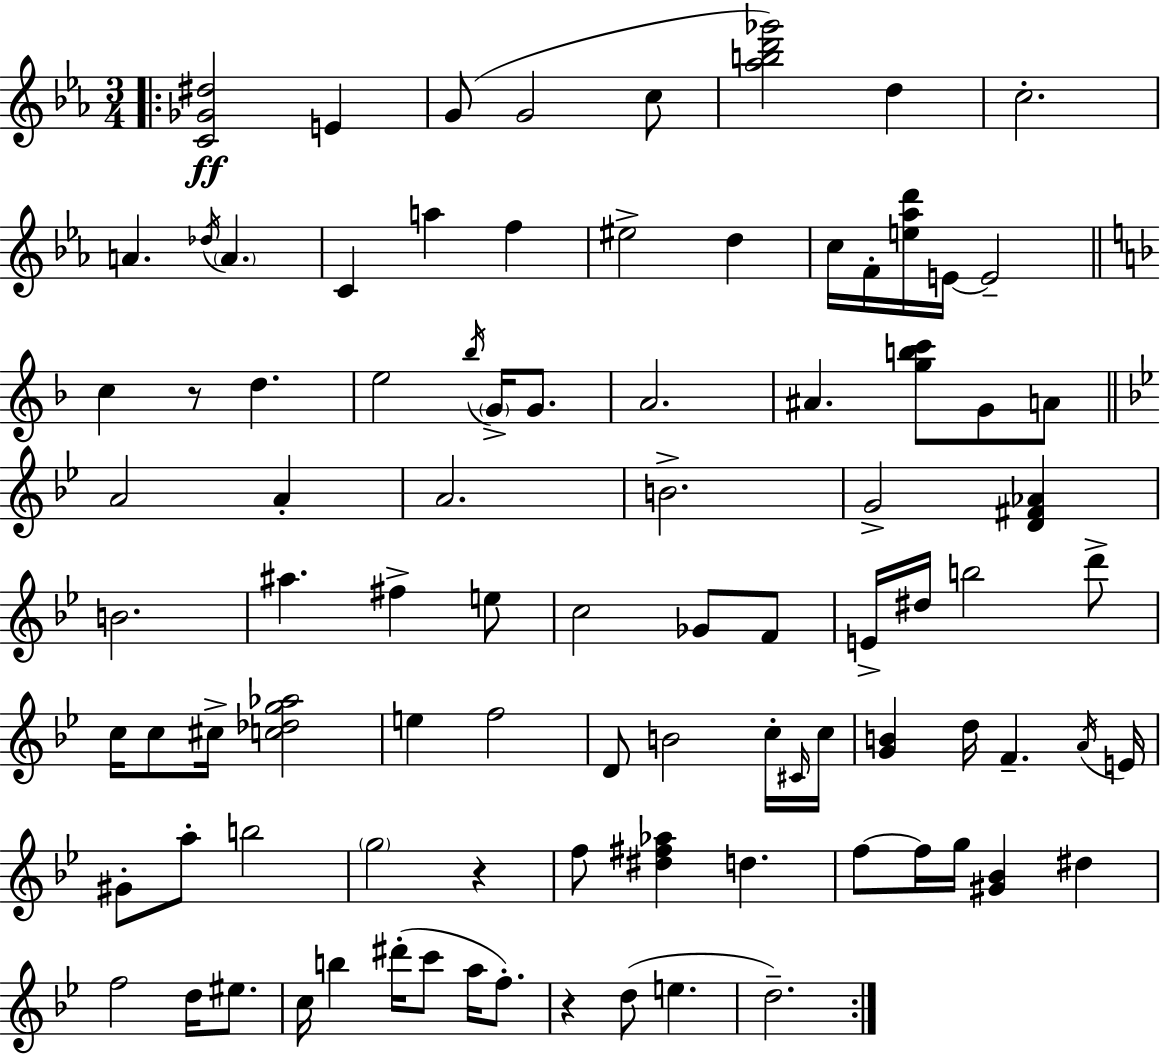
X:1
T:
M:3/4
L:1/8
K:Cm
|: !ff![C_G^d]4 =E2 | (G G4 c | [a=bd'_g']4) d2 | .c6 |
=A3 {/_d/2} =A3 | C2 =a2 f2 | !accent!^e4 d2 | c/2 .F/2 [=ead']/2 =E/2- !tenuto!=E4 ||
K:F
c2 z d3 | e4 {/b/2} !accent!G/2 G3/2 | A6 | ^A3 [g=bc'] G =A ||
K:Bb
A4 .A2 | A6 | !accent!=B6 | !accent!G4 [D^F_A]2 |
=B6 | ^a3 !accent!^f2 =e | c4 _G F | !accent!=E/2 ^d/2 =b4 !accent!=d' |
c/2 c !accent!^c/2 [=c_dg_a]4 | =e2 f4 | D =B4 .c/2 {^C/2} =c/2 | [G=B]2 d/2 !tenuto!F3 {/A/2} =E/2 |
.^G .a =b4 | g4 z2 | f [^d^f_a]2 =d3 | f- f/2 g/2 [^GB]2 ^d2 |
f4 d/2 ^e3/2 | c/2 =b2 (.^d'/2 c' a/2 .f3/2) | z2 (d =e3 | !tenuto!d6) :|